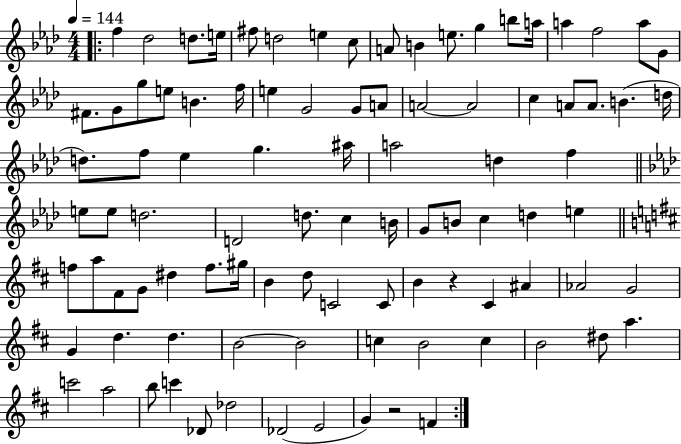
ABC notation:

X:1
T:
M:4/4
L:1/8
Q:1/4=144
K:Ab
|: f2 d4 =d3/2 =e/2 | ^f =d4 =e2 c | =A =B2 =e3/2 g2 =b =a/2 | =a2 f4 =a G |
^F3/2 G g =e =B3 =f/2 | =e2 G4 G =A | =A4- =A4 | c2 =A =A3/2 (=B3 =d/2 |
=d3/2) f e2 g3 ^a/2 | =a4 =d2 f2 ||
K:Ab
=e =e =d6 | =D4 =d3/2 c2 =B/2 | G =B c2 =d2 =e2 ||
K:D
=f a ^F G ^d2 =f3/2 ^g/2 | B2 d =C4 =C | B2 z2 C2 ^A2 | _A4 G4 |
G2 d3 d3 | B4- B4 | =c2 B4 =c2 | B4 ^d a3 |
=c'4 a4 | b =c'2 _D _d4 | (_D4 E4 | G2) z4 =F2 :|